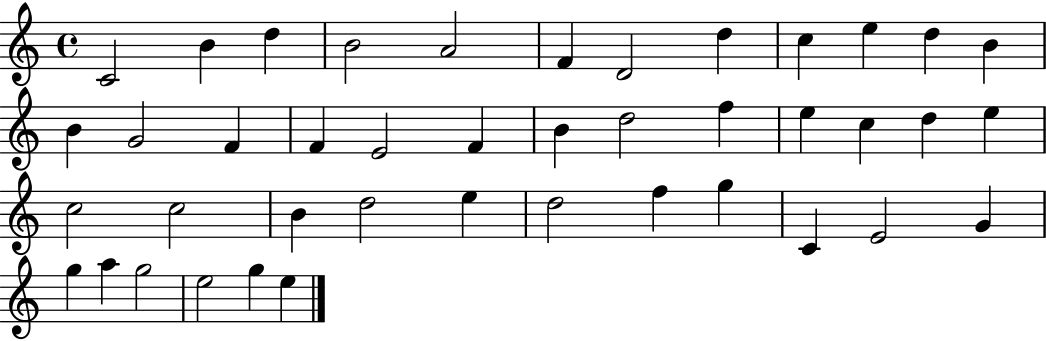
X:1
T:
M:C
L:1/8
K:C
C4 B2 d2 | B4 A4 | F2 D4 d2 | c2 e2 d2 B2 |
B2 G4 F2 | F2 E4 F2 | B2 d4 f2 | e2 c2 d2 e2 |
c4 c4 | B2 d4 e2 | d4 f2 g2 | C2 E4 G2 |
g2 a2 g4 | e4 g2 e2 |]